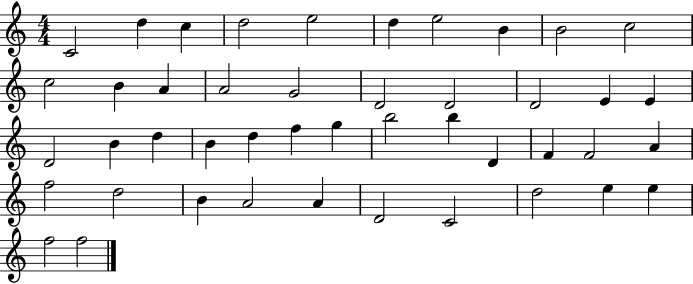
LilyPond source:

{
  \clef treble
  \numericTimeSignature
  \time 4/4
  \key c \major
  c'2 d''4 c''4 | d''2 e''2 | d''4 e''2 b'4 | b'2 c''2 | \break c''2 b'4 a'4 | a'2 g'2 | d'2 d'2 | d'2 e'4 e'4 | \break d'2 b'4 d''4 | b'4 d''4 f''4 g''4 | b''2 b''4 d'4 | f'4 f'2 a'4 | \break f''2 d''2 | b'4 a'2 a'4 | d'2 c'2 | d''2 e''4 e''4 | \break f''2 f''2 | \bar "|."
}